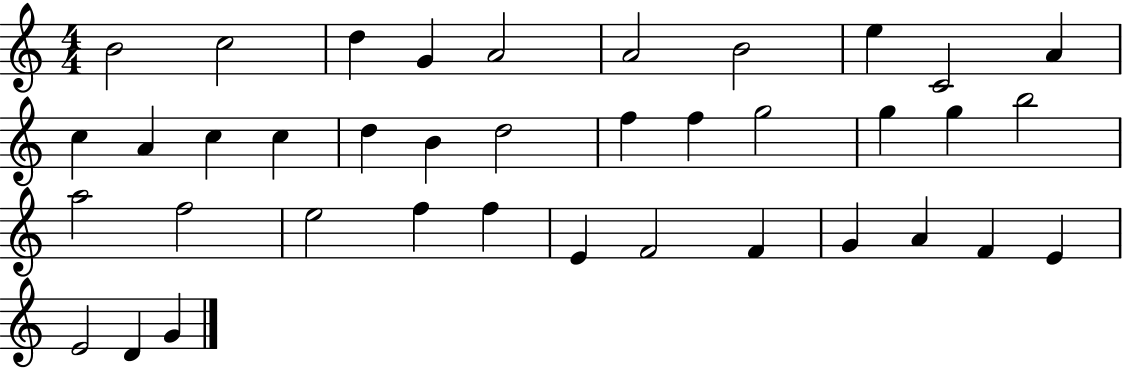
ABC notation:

X:1
T:
M:4/4
L:1/8
K:C
B4 c4 | d2 G2 A4 | A4 B4 | e2 C4 A2 |
c2 A2 c2 c2 | d2 B2 d4 | f2 f2 g4 | g2 g2 b4 |
a4 f4 | e4 f2 f2 | E2 F4 F2 | G2 A2 F2 E2 |
E4 D2 G2 |]